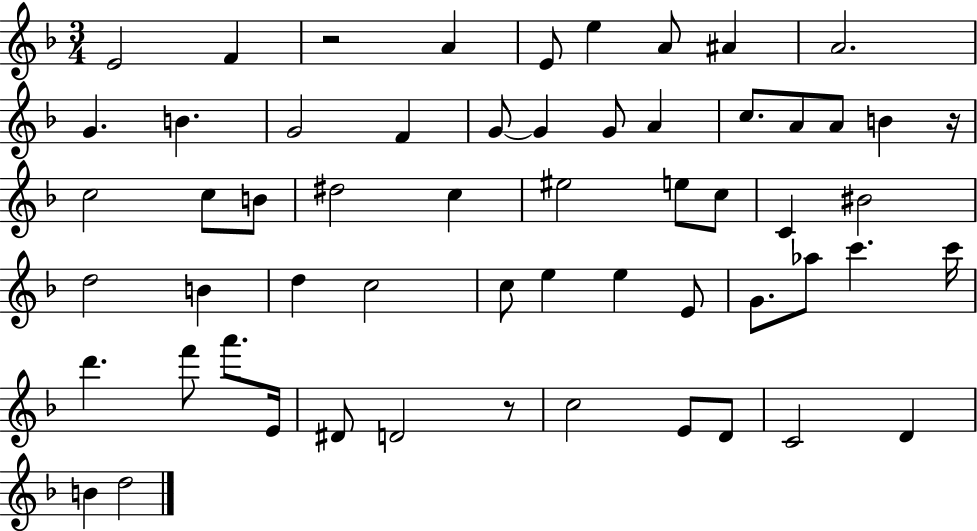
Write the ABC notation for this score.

X:1
T:
M:3/4
L:1/8
K:F
E4 F2 | z4 A2 | E e2 A ^A2 | A6 |
G3 =B3 | G4 F2 | G- G2 G A2 | c3/2 A A =B2 z/2 |
c4 c =B | ^d4 c2 | ^e4 =e c | C2 ^B4 |
d4 =B2 | d2 c4 | c e2 e2 E | G3/2 _a c'3 c'/2 |
d'3 f' a'3/2 E/2 | ^D =D4 z | c4 E D | C4 D2 |
=B2 d4 |]